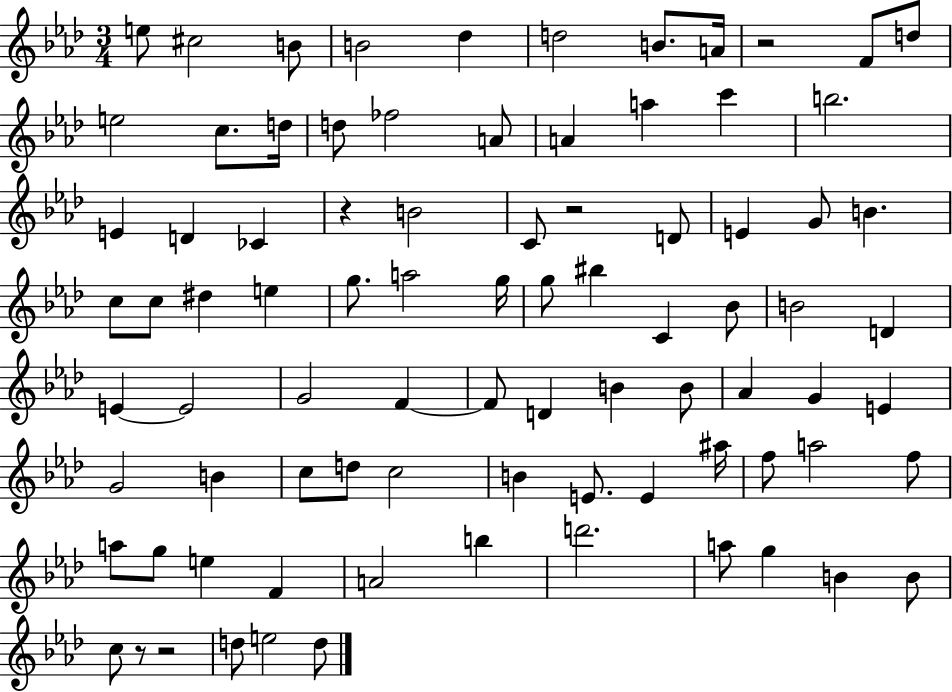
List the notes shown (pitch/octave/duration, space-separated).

E5/e C#5/h B4/e B4/h Db5/q D5/h B4/e. A4/s R/h F4/e D5/e E5/h C5/e. D5/s D5/e Fb5/h A4/e A4/q A5/q C6/q B5/h. E4/q D4/q Cb4/q R/q B4/h C4/e R/h D4/e E4/q G4/e B4/q. C5/e C5/e D#5/q E5/q G5/e. A5/h G5/s G5/e B#5/q C4/q Bb4/e B4/h D4/q E4/q E4/h G4/h F4/q F4/e D4/q B4/q B4/e Ab4/q G4/q E4/q G4/h B4/q C5/e D5/e C5/h B4/q E4/e. E4/q A#5/s F5/e A5/h F5/e A5/e G5/e E5/q F4/q A4/h B5/q D6/h. A5/e G5/q B4/q B4/e C5/e R/e R/h D5/e E5/h D5/e